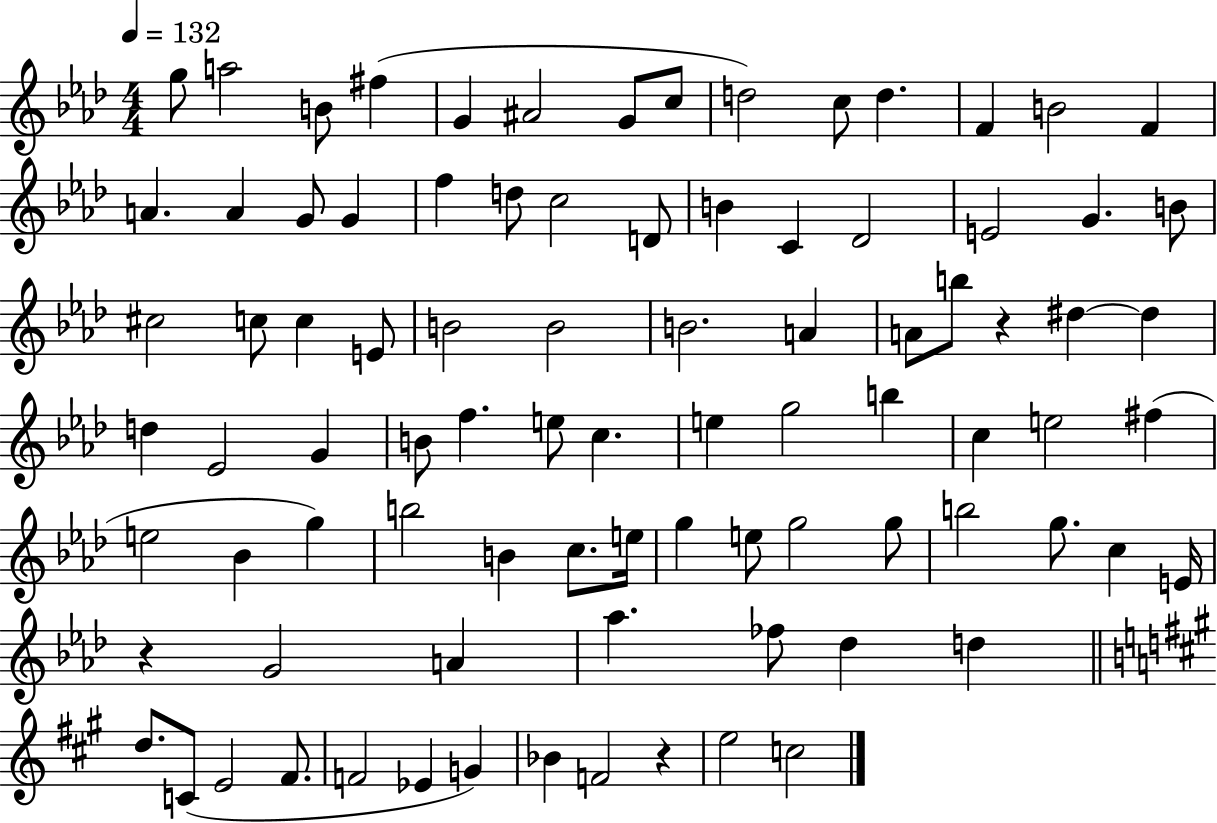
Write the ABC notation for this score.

X:1
T:
M:4/4
L:1/8
Q:1/4=132
K:Ab
g =a4 =B (^f2 | G2 ^A4 G c | =d4) c =d3 | F2 =B4 F2 |
=A3 =A2 G G2 | f2 =d c4 =D | =B2 C2 D4 | =E4 G3 =B |
^c4 =c =c2 =E | =B4 =B4 | =B6 =A2 | =A =b z2 ^d2- ^d2 |
=d2 E4 G2 | =B f3 =e c3 | =e2 g4 =b2 | c2 =e4 (^f2 |
=e4 B2 g2) | =b4 =B2 c3/2 =e/2 | g2 =e g4 g | =b4 g3/2 c2 =E/2 |
z2 G4 =A2 | a3 _f d2 =d2 ||
K:A
d3/2 (=C E4 F3/2 | =F4 _E2 =G2) | _B2 =F4 z2 | e4 =c4 |]